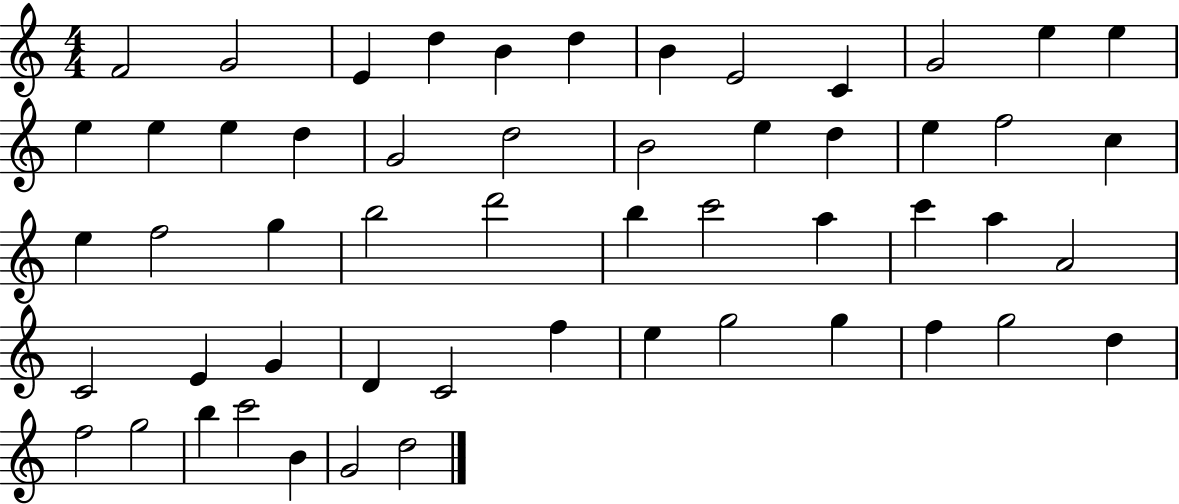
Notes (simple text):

F4/h G4/h E4/q D5/q B4/q D5/q B4/q E4/h C4/q G4/h E5/q E5/q E5/q E5/q E5/q D5/q G4/h D5/h B4/h E5/q D5/q E5/q F5/h C5/q E5/q F5/h G5/q B5/h D6/h B5/q C6/h A5/q C6/q A5/q A4/h C4/h E4/q G4/q D4/q C4/h F5/q E5/q G5/h G5/q F5/q G5/h D5/q F5/h G5/h B5/q C6/h B4/q G4/h D5/h